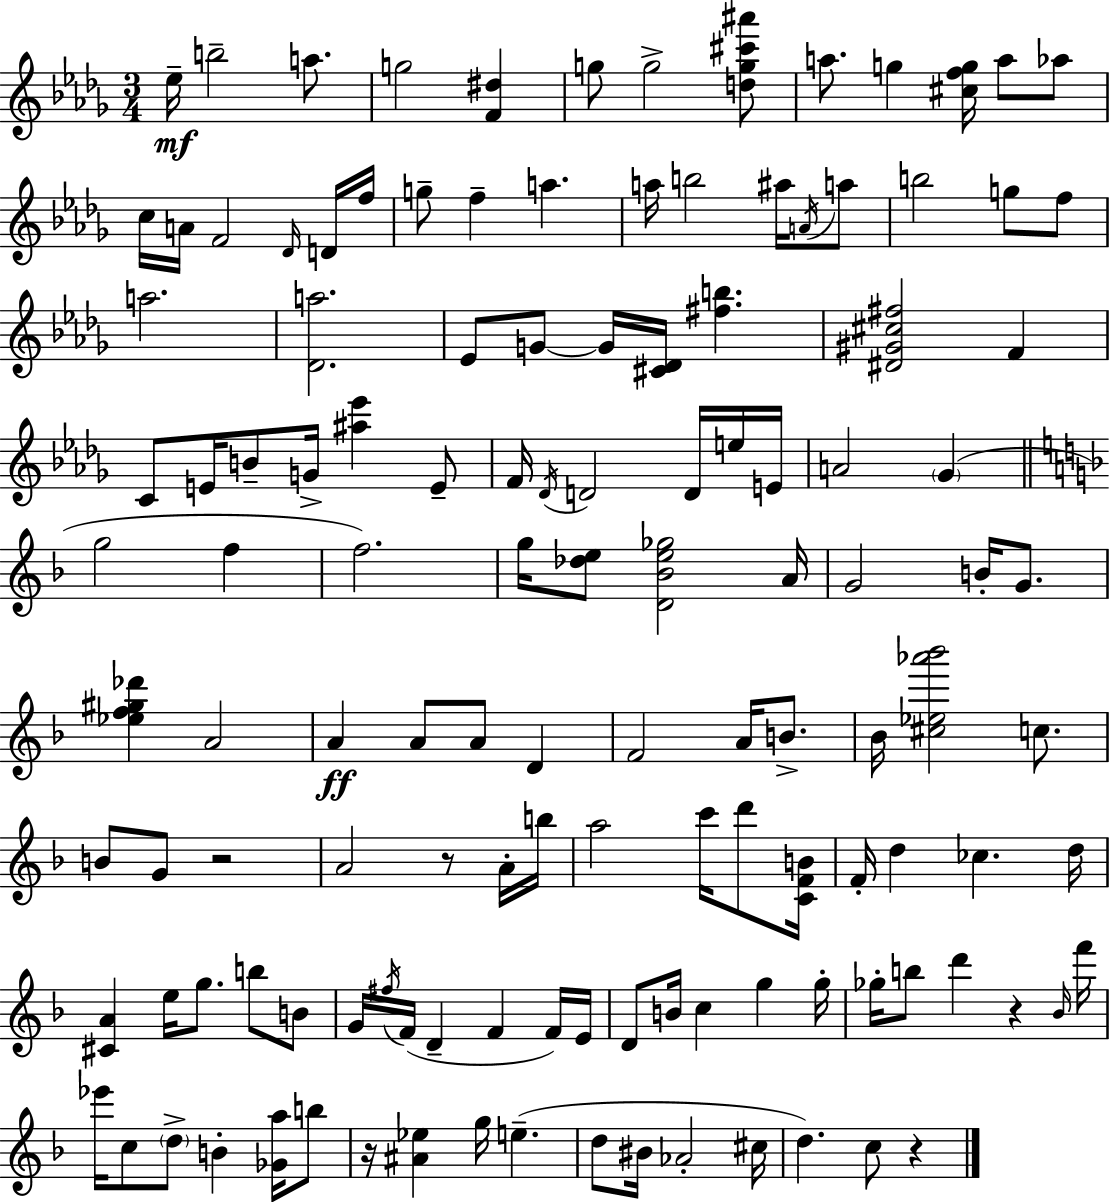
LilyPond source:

{
  \clef treble
  \numericTimeSignature
  \time 3/4
  \key bes \minor
  ees''16--\mf b''2-- a''8. | g''2 <f' dis''>4 | g''8 g''2-> <d'' g'' cis''' ais'''>8 | a''8. g''4 <cis'' f'' g''>16 a''8 aes''8 | \break c''16 a'16 f'2 \grace { des'16 } d'16 f''16 | g''8-- f''4-- a''4. | a''16 b''2 ais''16 \acciaccatura { a'16 } a''8 | b''2 g''8 f''8 | \break a''2. | <des' a''>2. | ees'8 g'8~ g'16 <cis' des'>16 <fis'' b''>4. | <dis' gis' cis'' fis''>2 f'4 | \break c'8 e'16 b'8-- g'16-> <ais'' ees'''>4 e'8-- | f'16 \acciaccatura { des'16 } d'2 d'16 e''16 e'16 | a'2 \parenthesize ges'4( | \bar "||" \break \key f \major g''2 f''4 | f''2.) | g''16 <des'' e''>8 <d' bes' e'' ges''>2 a'16 | g'2 b'16-. g'8. | \break <ees'' f'' gis'' des'''>4 a'2 | a'4\ff a'8 a'8 d'4 | f'2 a'16 b'8.-> | bes'16 <cis'' ees'' aes''' bes'''>2 c''8. | \break b'8 g'8 r2 | a'2 r8 a'16-. b''16 | a''2 c'''16 d'''8 <c' f' b'>16 | f'16-. d''4 ces''4. d''16 | \break <cis' a'>4 e''16 g''8. b''8 b'8 | g'16 \acciaccatura { fis''16 } f'16( d'4-- f'4 f'16) e'16 | d'8 b'16 c''4 g''4 g''16-. | ges''16-. b''8 d'''4 r4 \grace { bes'16 } f'''16 | \break ees'''16 c''8 \parenthesize d''8-> b'4-. <ges' a''>16 b''8 | r16 <ais' ees''>4 g''16 e''4.--( | d''8 bis'16 aes'2-. cis''16 | d''4.) c''8 r4 | \break \bar "|."
}